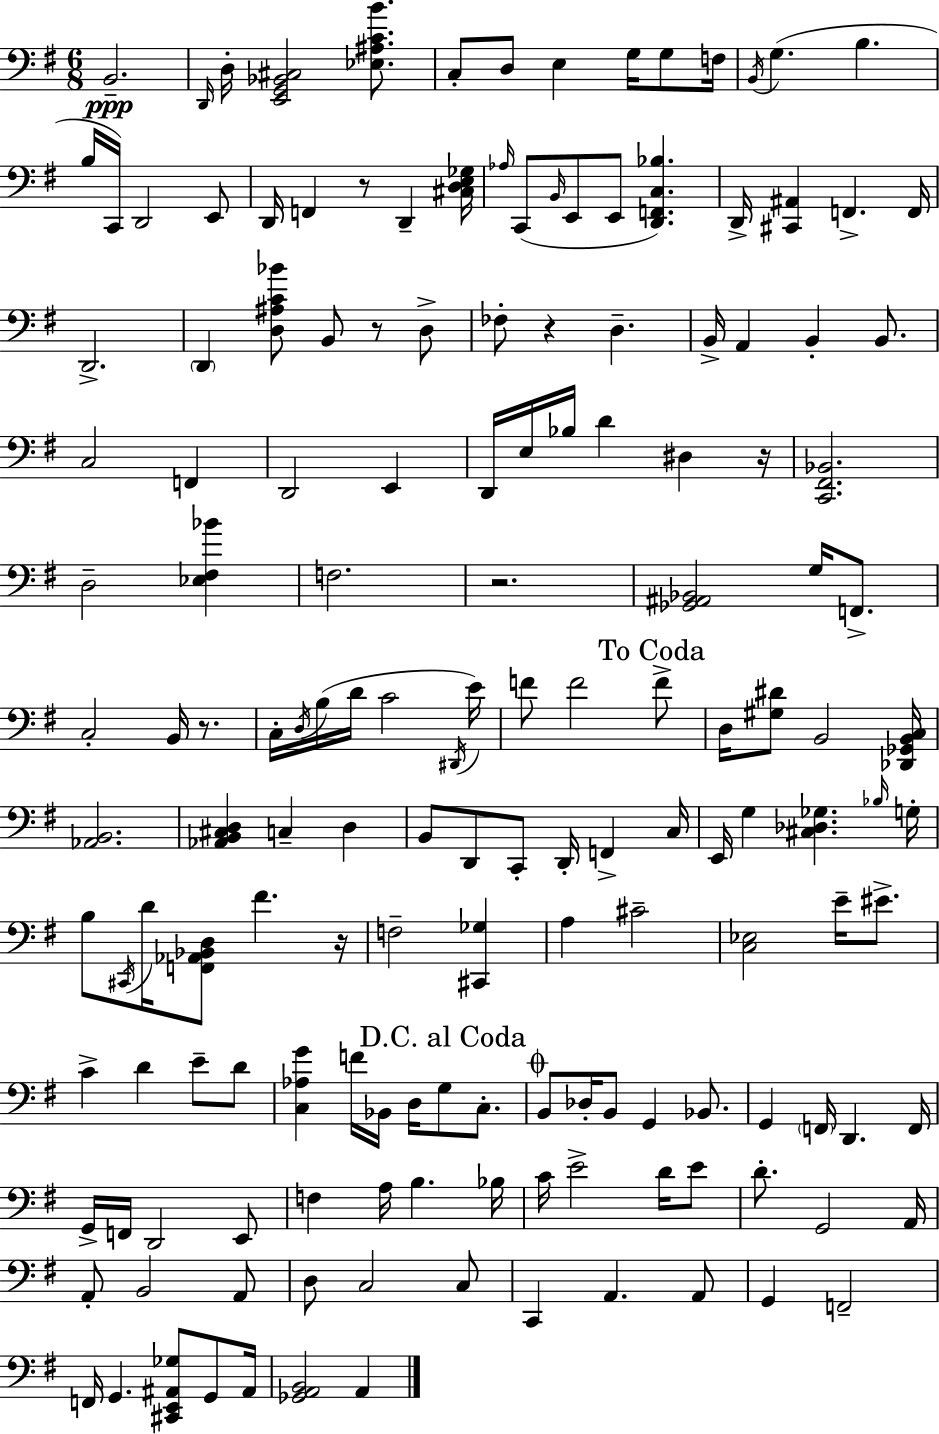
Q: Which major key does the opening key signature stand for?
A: G major